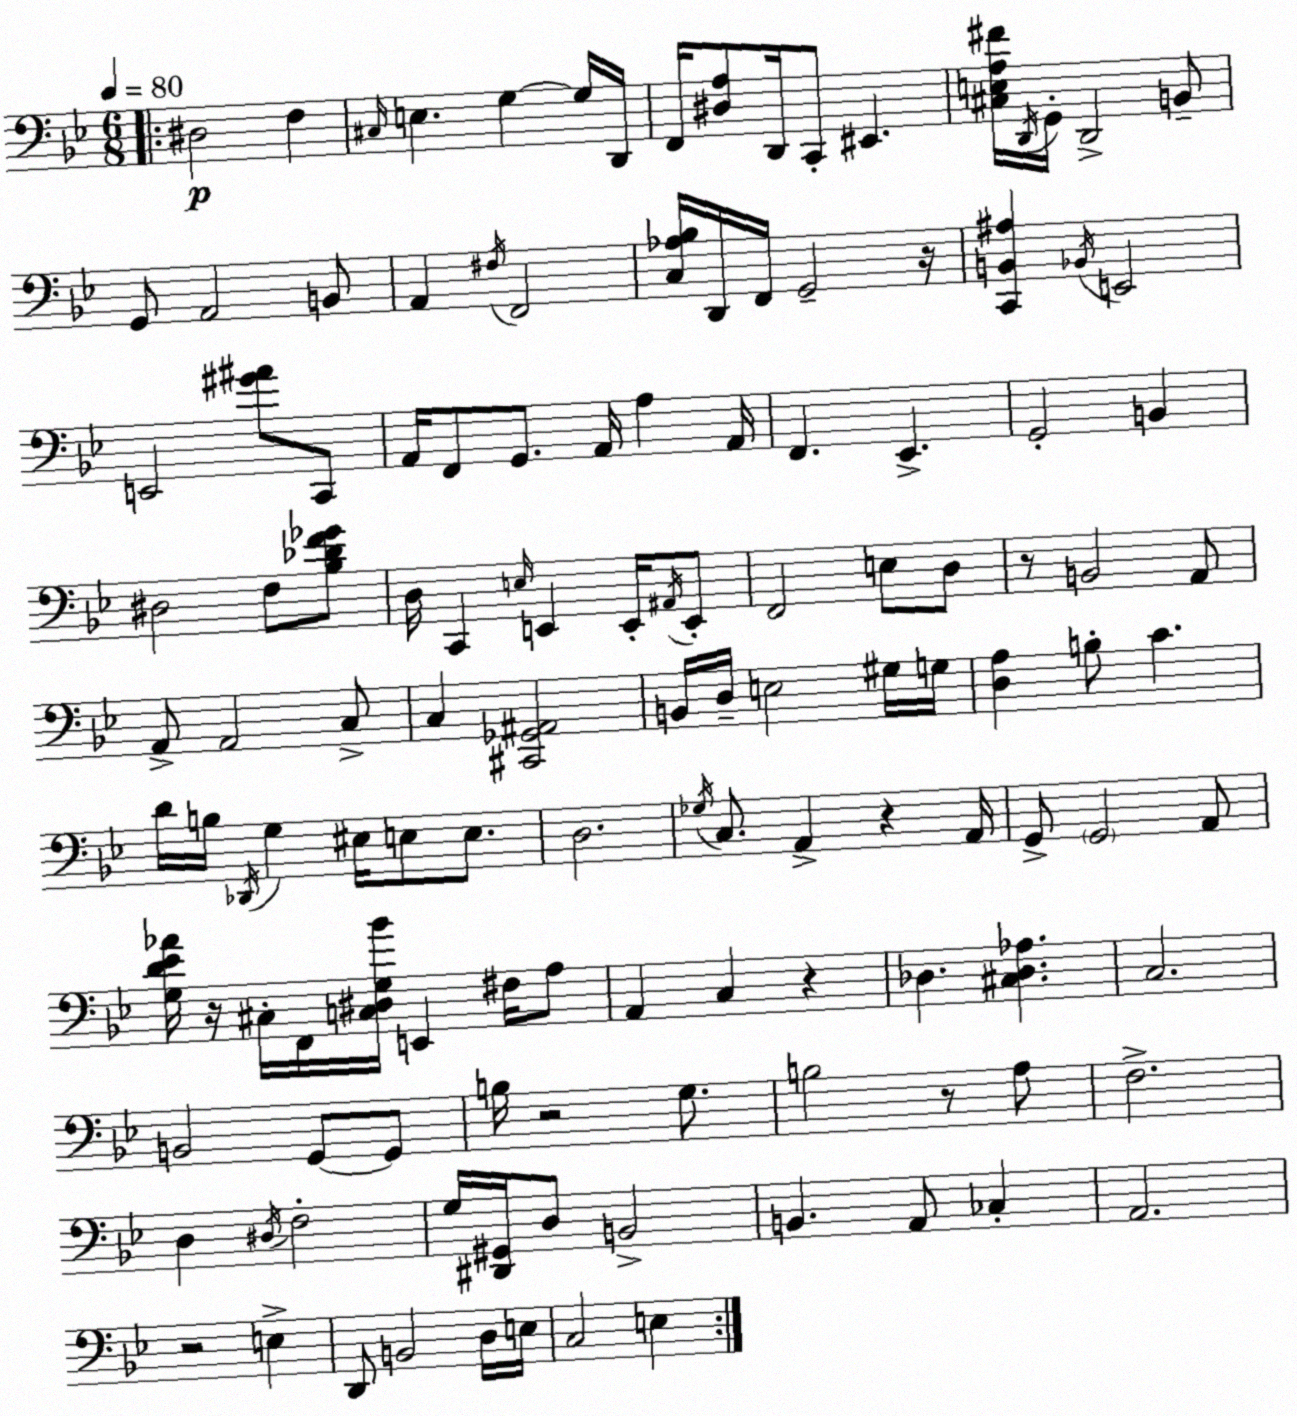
X:1
T:
M:6/8
L:1/8
Q:1/4=80
K:Gm clef=bass
|: !p!^D,4 F,2 | {^C,/2} =E,3 G,2- G,/2 D,,/2 | F,,/2 [^D,A,] =D,,/2 .C,, ^E,,3 | [^C,=E,A,^F]/2 {/D,,/2} .G,,/2 !accent!D,,4 !tenuto!=B,, |
G,, A,,4 =B,, | A,,2 {/^F,/2} =F,,4 | [C,_A,B,]/2 D,,/2 F,,/2 !tenuto!G,,4 z/2 | [C,,=B,,^A,]2 {/_B,,/2} =E,,4 |
=E,,4 [^G^A] C,, | A,,/2 F,, G,,3/2 A,,/2 A,2 A,,/2 | F,,3 !accent!E,,3 | .G,,4 =B,,2 |
^D,4 F, [B,_DF_G] | D,/2 C,,2 {=E,/2} =E,,2 .=E,,/2 {/^A,,/2} .=E,, | F,,4 =E, D, | z =B,,4 A,, |
!accent!A,, A,,4 !accent!C, | C,2 [^C,,_G,,^A,,]4 | =B,,/2 !tenuto!D,/2 =E,4 ^G,/2 =G,/2 | [D,A,]2 .=B, C3 |
D/2 =B,/2 {/_D,,/2} G,2 ^E,/2 =E, =E,3/2 | D,6 | {/_G,/2} C,3/2 !accent!A,,2 z2 A,,/2 | !accent!G,, G,,4 A,, |
[G,DE_A]/2 z/2 .^C,/2 F,,/2 [=C,^D,G,B]/2 =E,,2 ^F,/2 =A, | A,,2 C,2 z2 | _D,3 [^C,_D,_A,]3 | C,6 |
=B,,4 G,,- G,, | =B,/2 z4 G,3/2 | =B,4 z A, | !accent!F,6 |
D,2 {/^D,/2} .F,4 | G,/2 [^D,,^G,,]/2 =D, !accent!=B,,4 | =B,,3 A,, ._C,2 | A,,6 |
z4 !accent!=E,2 | D,, =B,,4 D,/2 =E,/2 | C,4 =E,2 :|